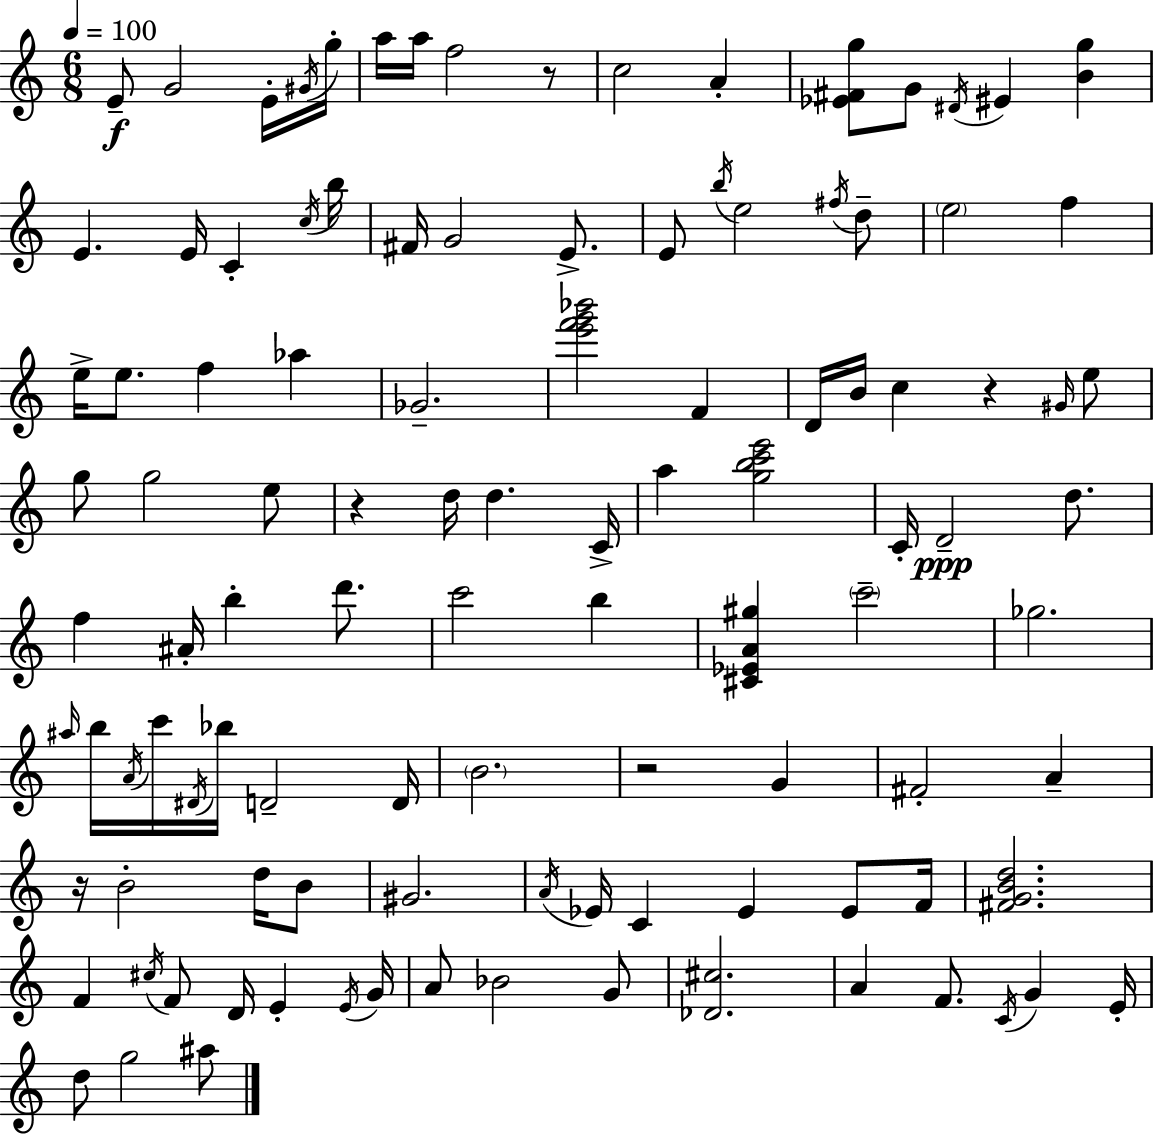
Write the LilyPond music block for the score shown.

{
  \clef treble
  \numericTimeSignature
  \time 6/8
  \key a \minor
  \tempo 4 = 100
  e'8--\f g'2 e'16-. \acciaccatura { gis'16 } g''16-. | a''16 a''16 f''2 r8 | c''2 a'4-. | <ees' fis' g''>8 g'8 \acciaccatura { dis'16 } eis'4 <b' g''>4 | \break e'4. e'16 c'4-. \acciaccatura { c''16 } b''16 | fis'16 g'2 e'8.-> | e'8 \acciaccatura { b''16 } e''2 \acciaccatura { fis''16 } d''8-- | \parenthesize e''2 f''4 | \break e''16-> e''8. f''4 aes''4 | ges'2.-- | <e''' f''' g''' bes'''>2 f'4 | d'16 b'16 c''4 r4 \grace { gis'16 } e''8 | \break g''8 g''2 e''8 | r4 d''16 d''4. c'16-> | a''4 <g'' b'' c''' e'''>2 | c'16-. d'2--\ppp d''8. | \break f''4 ais'16-. b''4-. d'''8. | c'''2 b''4 | <cis' ees' a' gis''>4 \parenthesize c'''2-- | ges''2. | \break \grace { ais''16 } b''16 \acciaccatura { a'16 } c'''16 \acciaccatura { dis'16 } bes''16 d'2-- d'16 | \parenthesize b'2. | r2 g'4 | fis'2-. a'4-- | \break r16 b'2-. d''16 b'8 | gis'2. | \acciaccatura { a'16 } ees'16 c'4 ees'4 ees'8 f'16 | <fis' g' b' d''>2. | \break f'4 \acciaccatura { cis''16 } f'8 d'16 e'4-. \acciaccatura { e'16 } g'16 | a'8 bes'2 g'8 | <des' cis''>2. | a'4 f'8. \acciaccatura { c'16 } g'4 e'16-. | \break d''8 g''2 ais''8 | \bar "|."
}